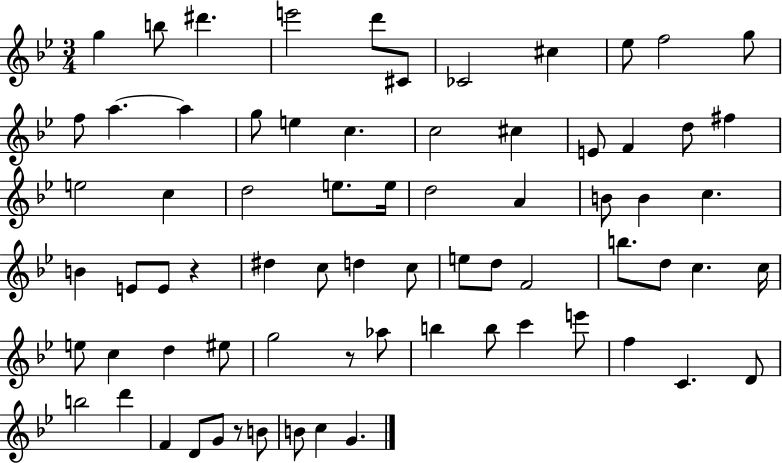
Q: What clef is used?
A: treble